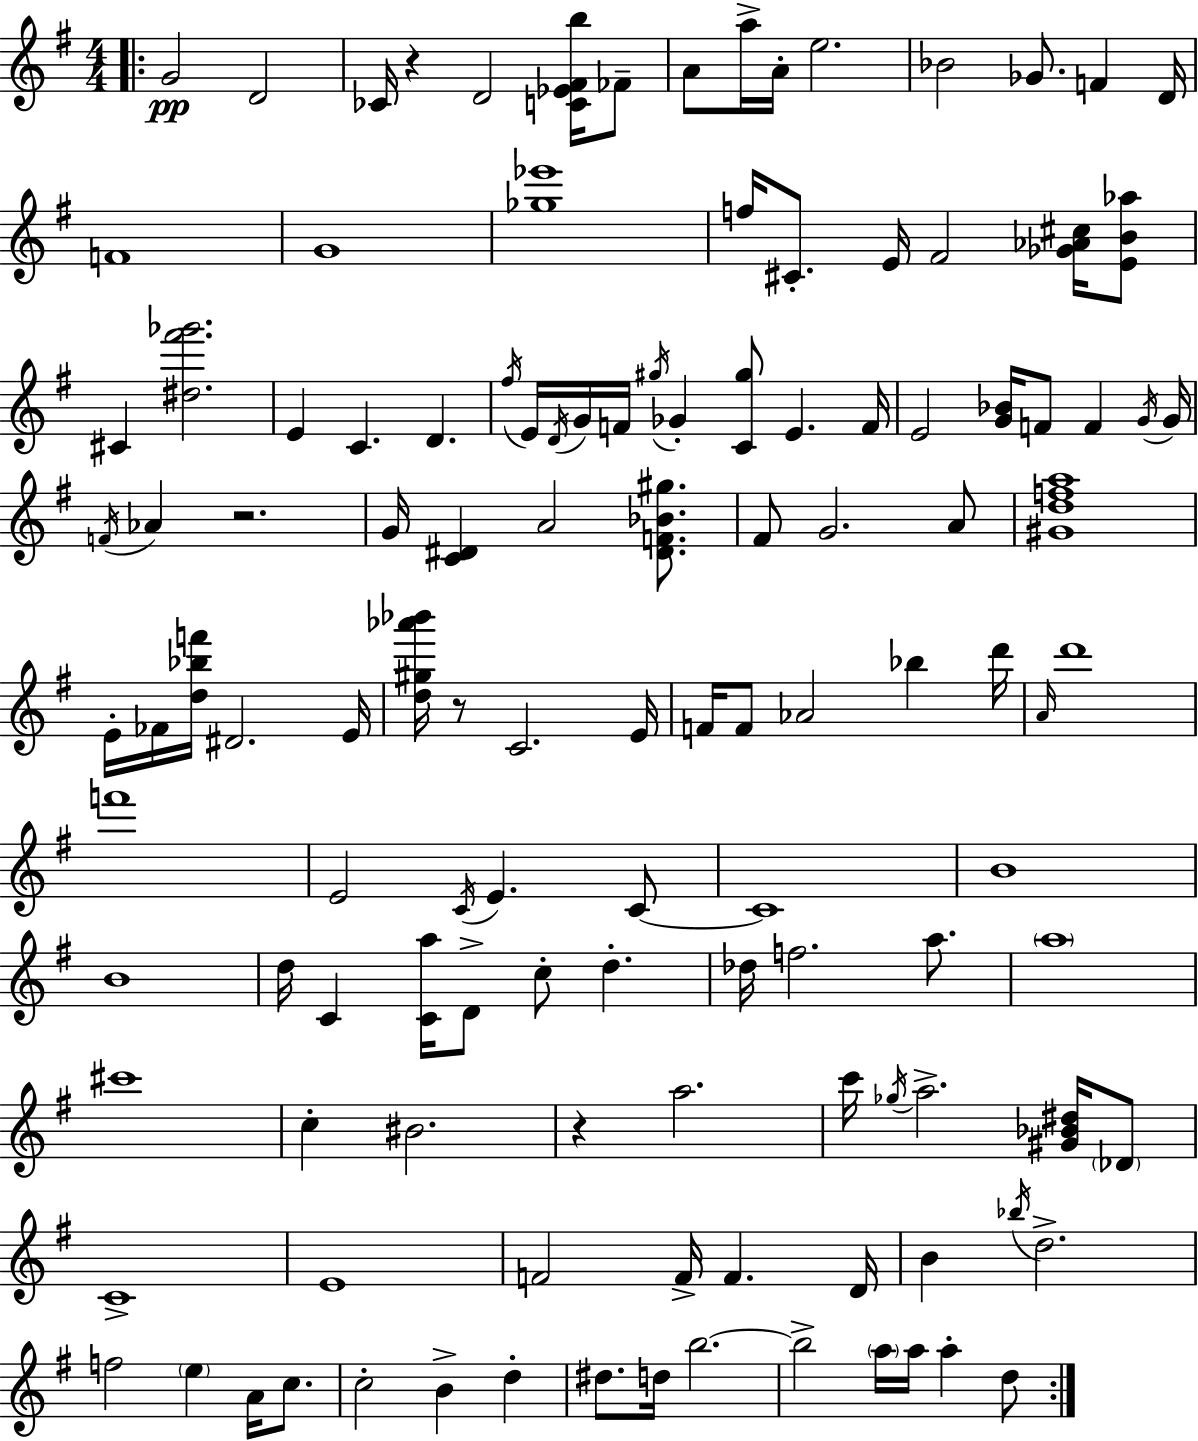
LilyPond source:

{
  \clef treble
  \numericTimeSignature
  \time 4/4
  \key g \major
  \repeat volta 2 { \bar ".|:" g'2\pp d'2 | ces'16 r4 d'2 <c' ees' fis' b''>16 fes'8-- | a'8 a''16-> a'16-. e''2. | bes'2 ges'8. f'4 d'16 | \break f'1 | g'1 | <ges'' ees'''>1 | f''16 cis'8.-. e'16 fis'2 <ges' aes' cis''>16 <e' b' aes''>8 | \break cis'4 <dis'' fis''' ges'''>2. | e'4 c'4. d'4. | \acciaccatura { fis''16 } e'16 \acciaccatura { d'16 } g'16 f'16 \acciaccatura { gis''16 } ges'4-. <c' gis''>8 e'4. f'16 | e'2 <g' bes'>16 f'8 f'4 \acciaccatura { g'16 } g'16 | \break \acciaccatura { f'16 } aes'4 r2. | g'16 <c' dis'>4 a'2 <dis' f' bes' gis''>8. | fis'8 g'2. a'8 | <gis' d'' f'' a''>1 | \break e'16-. fes'16 <d'' bes'' f'''>16 dis'2. e'16 | <d'' gis'' aes''' bes'''>16 r8 c'2. e'16 | f'16 f'8 aes'2 bes''4 d'''16 | \grace { a'16 } d'''1 | \break f'''1 | e'2 \acciaccatura { c'16 } e'4. c'8~ | c'1 | b'1 | \break b'1 | d''16 c'4 <c' a''>16 d'8-> c''8-. d''4.-. | des''16 f''2. a''8. | \parenthesize a''1 | \break cis'''1 | c''4-. bis'2. | r4 a''2. | c'''16 \acciaccatura { ges''16 } a''2.-> <gis' bes' dis''>16 \parenthesize des'8 | \break c'1-> | e'1 | f'2 f'16-> f'4. d'16 | b'4 \acciaccatura { bes''16 } d''2.-> | \break f''2 \parenthesize e''4 a'16 c''8. | c''2-. b'4-> d''4-. | dis''8. d''16 b''2.~ | b''2-> \parenthesize a''16 a''16 a''4-. d''8 | \break }
}